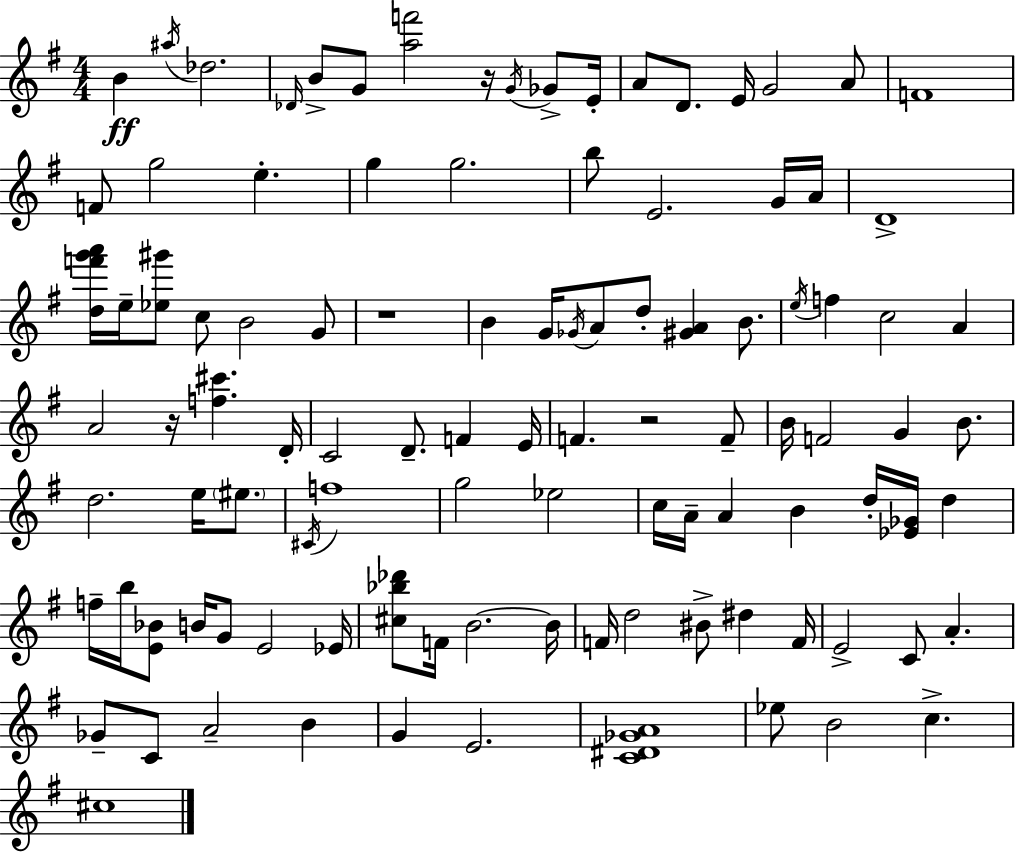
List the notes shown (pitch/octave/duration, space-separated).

B4/q {A#5/s} Db5/h. {Db4/s} B4/e G4/e [A5,F6]/h R/s {G4/s} Gb4/e E4/s A4/e D4/e. E4/s G4/h A4/e F4/w F4/e G5/h E5/q. G5/q G5/h. B5/e E4/h. G4/s A4/s D4/w [D5,F6,G6,A6]/s E5/s [Eb5,G#6]/e C5/e B4/h G4/e R/w B4/q G4/s {Gb4/s} A4/e D5/e [G#4,A4]/q B4/e. {E5/s} F5/q C5/h A4/q A4/h R/s [F5,C#6]/q. D4/s C4/h D4/e. F4/q E4/s F4/q. R/h F4/e B4/s F4/h G4/q B4/e. D5/h. E5/s E#5/e. {C#4/s} F5/w G5/h Eb5/h C5/s A4/s A4/q B4/q D5/s [Eb4,Gb4]/s D5/q F5/s B5/s [E4,Bb4]/e B4/s G4/e E4/h Eb4/s [C#5,Bb5,Db6]/e F4/s B4/h. B4/s F4/s D5/h B#4/e D#5/q F4/s E4/h C4/e A4/q. Gb4/e C4/e A4/h B4/q G4/q E4/h. [C4,D#4,Gb4,A4]/w Eb5/e B4/h C5/q. C#5/w